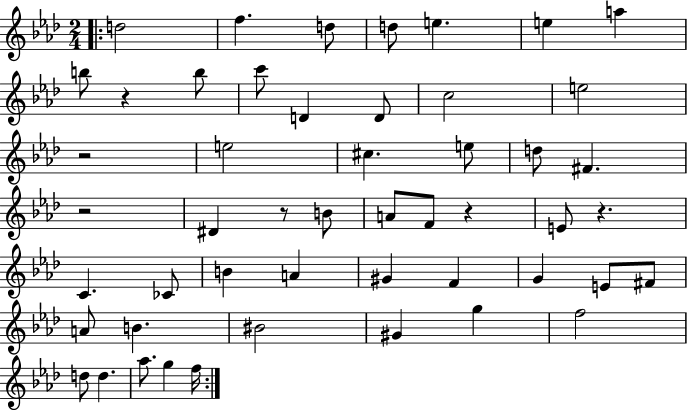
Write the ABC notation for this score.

X:1
T:
M:2/4
L:1/8
K:Ab
|: =d4 | f3 =d | =d =e3 | =e2 =a2 |
=b z2 =b | c' =D2 =D | c4 | =e4 |
z4 | =e4 | ^c3 =e | =d ^F3 |
z4 | ^D2 z =B | =A F z2 | =E z3 |
C3 _C | =B2 =A2 | ^G2 F2 | G2 =E ^F |
=A =B3 | ^B4 | ^G2 =g2 | f4 |
=d =d3 | a3/2 g2 f/2 :|